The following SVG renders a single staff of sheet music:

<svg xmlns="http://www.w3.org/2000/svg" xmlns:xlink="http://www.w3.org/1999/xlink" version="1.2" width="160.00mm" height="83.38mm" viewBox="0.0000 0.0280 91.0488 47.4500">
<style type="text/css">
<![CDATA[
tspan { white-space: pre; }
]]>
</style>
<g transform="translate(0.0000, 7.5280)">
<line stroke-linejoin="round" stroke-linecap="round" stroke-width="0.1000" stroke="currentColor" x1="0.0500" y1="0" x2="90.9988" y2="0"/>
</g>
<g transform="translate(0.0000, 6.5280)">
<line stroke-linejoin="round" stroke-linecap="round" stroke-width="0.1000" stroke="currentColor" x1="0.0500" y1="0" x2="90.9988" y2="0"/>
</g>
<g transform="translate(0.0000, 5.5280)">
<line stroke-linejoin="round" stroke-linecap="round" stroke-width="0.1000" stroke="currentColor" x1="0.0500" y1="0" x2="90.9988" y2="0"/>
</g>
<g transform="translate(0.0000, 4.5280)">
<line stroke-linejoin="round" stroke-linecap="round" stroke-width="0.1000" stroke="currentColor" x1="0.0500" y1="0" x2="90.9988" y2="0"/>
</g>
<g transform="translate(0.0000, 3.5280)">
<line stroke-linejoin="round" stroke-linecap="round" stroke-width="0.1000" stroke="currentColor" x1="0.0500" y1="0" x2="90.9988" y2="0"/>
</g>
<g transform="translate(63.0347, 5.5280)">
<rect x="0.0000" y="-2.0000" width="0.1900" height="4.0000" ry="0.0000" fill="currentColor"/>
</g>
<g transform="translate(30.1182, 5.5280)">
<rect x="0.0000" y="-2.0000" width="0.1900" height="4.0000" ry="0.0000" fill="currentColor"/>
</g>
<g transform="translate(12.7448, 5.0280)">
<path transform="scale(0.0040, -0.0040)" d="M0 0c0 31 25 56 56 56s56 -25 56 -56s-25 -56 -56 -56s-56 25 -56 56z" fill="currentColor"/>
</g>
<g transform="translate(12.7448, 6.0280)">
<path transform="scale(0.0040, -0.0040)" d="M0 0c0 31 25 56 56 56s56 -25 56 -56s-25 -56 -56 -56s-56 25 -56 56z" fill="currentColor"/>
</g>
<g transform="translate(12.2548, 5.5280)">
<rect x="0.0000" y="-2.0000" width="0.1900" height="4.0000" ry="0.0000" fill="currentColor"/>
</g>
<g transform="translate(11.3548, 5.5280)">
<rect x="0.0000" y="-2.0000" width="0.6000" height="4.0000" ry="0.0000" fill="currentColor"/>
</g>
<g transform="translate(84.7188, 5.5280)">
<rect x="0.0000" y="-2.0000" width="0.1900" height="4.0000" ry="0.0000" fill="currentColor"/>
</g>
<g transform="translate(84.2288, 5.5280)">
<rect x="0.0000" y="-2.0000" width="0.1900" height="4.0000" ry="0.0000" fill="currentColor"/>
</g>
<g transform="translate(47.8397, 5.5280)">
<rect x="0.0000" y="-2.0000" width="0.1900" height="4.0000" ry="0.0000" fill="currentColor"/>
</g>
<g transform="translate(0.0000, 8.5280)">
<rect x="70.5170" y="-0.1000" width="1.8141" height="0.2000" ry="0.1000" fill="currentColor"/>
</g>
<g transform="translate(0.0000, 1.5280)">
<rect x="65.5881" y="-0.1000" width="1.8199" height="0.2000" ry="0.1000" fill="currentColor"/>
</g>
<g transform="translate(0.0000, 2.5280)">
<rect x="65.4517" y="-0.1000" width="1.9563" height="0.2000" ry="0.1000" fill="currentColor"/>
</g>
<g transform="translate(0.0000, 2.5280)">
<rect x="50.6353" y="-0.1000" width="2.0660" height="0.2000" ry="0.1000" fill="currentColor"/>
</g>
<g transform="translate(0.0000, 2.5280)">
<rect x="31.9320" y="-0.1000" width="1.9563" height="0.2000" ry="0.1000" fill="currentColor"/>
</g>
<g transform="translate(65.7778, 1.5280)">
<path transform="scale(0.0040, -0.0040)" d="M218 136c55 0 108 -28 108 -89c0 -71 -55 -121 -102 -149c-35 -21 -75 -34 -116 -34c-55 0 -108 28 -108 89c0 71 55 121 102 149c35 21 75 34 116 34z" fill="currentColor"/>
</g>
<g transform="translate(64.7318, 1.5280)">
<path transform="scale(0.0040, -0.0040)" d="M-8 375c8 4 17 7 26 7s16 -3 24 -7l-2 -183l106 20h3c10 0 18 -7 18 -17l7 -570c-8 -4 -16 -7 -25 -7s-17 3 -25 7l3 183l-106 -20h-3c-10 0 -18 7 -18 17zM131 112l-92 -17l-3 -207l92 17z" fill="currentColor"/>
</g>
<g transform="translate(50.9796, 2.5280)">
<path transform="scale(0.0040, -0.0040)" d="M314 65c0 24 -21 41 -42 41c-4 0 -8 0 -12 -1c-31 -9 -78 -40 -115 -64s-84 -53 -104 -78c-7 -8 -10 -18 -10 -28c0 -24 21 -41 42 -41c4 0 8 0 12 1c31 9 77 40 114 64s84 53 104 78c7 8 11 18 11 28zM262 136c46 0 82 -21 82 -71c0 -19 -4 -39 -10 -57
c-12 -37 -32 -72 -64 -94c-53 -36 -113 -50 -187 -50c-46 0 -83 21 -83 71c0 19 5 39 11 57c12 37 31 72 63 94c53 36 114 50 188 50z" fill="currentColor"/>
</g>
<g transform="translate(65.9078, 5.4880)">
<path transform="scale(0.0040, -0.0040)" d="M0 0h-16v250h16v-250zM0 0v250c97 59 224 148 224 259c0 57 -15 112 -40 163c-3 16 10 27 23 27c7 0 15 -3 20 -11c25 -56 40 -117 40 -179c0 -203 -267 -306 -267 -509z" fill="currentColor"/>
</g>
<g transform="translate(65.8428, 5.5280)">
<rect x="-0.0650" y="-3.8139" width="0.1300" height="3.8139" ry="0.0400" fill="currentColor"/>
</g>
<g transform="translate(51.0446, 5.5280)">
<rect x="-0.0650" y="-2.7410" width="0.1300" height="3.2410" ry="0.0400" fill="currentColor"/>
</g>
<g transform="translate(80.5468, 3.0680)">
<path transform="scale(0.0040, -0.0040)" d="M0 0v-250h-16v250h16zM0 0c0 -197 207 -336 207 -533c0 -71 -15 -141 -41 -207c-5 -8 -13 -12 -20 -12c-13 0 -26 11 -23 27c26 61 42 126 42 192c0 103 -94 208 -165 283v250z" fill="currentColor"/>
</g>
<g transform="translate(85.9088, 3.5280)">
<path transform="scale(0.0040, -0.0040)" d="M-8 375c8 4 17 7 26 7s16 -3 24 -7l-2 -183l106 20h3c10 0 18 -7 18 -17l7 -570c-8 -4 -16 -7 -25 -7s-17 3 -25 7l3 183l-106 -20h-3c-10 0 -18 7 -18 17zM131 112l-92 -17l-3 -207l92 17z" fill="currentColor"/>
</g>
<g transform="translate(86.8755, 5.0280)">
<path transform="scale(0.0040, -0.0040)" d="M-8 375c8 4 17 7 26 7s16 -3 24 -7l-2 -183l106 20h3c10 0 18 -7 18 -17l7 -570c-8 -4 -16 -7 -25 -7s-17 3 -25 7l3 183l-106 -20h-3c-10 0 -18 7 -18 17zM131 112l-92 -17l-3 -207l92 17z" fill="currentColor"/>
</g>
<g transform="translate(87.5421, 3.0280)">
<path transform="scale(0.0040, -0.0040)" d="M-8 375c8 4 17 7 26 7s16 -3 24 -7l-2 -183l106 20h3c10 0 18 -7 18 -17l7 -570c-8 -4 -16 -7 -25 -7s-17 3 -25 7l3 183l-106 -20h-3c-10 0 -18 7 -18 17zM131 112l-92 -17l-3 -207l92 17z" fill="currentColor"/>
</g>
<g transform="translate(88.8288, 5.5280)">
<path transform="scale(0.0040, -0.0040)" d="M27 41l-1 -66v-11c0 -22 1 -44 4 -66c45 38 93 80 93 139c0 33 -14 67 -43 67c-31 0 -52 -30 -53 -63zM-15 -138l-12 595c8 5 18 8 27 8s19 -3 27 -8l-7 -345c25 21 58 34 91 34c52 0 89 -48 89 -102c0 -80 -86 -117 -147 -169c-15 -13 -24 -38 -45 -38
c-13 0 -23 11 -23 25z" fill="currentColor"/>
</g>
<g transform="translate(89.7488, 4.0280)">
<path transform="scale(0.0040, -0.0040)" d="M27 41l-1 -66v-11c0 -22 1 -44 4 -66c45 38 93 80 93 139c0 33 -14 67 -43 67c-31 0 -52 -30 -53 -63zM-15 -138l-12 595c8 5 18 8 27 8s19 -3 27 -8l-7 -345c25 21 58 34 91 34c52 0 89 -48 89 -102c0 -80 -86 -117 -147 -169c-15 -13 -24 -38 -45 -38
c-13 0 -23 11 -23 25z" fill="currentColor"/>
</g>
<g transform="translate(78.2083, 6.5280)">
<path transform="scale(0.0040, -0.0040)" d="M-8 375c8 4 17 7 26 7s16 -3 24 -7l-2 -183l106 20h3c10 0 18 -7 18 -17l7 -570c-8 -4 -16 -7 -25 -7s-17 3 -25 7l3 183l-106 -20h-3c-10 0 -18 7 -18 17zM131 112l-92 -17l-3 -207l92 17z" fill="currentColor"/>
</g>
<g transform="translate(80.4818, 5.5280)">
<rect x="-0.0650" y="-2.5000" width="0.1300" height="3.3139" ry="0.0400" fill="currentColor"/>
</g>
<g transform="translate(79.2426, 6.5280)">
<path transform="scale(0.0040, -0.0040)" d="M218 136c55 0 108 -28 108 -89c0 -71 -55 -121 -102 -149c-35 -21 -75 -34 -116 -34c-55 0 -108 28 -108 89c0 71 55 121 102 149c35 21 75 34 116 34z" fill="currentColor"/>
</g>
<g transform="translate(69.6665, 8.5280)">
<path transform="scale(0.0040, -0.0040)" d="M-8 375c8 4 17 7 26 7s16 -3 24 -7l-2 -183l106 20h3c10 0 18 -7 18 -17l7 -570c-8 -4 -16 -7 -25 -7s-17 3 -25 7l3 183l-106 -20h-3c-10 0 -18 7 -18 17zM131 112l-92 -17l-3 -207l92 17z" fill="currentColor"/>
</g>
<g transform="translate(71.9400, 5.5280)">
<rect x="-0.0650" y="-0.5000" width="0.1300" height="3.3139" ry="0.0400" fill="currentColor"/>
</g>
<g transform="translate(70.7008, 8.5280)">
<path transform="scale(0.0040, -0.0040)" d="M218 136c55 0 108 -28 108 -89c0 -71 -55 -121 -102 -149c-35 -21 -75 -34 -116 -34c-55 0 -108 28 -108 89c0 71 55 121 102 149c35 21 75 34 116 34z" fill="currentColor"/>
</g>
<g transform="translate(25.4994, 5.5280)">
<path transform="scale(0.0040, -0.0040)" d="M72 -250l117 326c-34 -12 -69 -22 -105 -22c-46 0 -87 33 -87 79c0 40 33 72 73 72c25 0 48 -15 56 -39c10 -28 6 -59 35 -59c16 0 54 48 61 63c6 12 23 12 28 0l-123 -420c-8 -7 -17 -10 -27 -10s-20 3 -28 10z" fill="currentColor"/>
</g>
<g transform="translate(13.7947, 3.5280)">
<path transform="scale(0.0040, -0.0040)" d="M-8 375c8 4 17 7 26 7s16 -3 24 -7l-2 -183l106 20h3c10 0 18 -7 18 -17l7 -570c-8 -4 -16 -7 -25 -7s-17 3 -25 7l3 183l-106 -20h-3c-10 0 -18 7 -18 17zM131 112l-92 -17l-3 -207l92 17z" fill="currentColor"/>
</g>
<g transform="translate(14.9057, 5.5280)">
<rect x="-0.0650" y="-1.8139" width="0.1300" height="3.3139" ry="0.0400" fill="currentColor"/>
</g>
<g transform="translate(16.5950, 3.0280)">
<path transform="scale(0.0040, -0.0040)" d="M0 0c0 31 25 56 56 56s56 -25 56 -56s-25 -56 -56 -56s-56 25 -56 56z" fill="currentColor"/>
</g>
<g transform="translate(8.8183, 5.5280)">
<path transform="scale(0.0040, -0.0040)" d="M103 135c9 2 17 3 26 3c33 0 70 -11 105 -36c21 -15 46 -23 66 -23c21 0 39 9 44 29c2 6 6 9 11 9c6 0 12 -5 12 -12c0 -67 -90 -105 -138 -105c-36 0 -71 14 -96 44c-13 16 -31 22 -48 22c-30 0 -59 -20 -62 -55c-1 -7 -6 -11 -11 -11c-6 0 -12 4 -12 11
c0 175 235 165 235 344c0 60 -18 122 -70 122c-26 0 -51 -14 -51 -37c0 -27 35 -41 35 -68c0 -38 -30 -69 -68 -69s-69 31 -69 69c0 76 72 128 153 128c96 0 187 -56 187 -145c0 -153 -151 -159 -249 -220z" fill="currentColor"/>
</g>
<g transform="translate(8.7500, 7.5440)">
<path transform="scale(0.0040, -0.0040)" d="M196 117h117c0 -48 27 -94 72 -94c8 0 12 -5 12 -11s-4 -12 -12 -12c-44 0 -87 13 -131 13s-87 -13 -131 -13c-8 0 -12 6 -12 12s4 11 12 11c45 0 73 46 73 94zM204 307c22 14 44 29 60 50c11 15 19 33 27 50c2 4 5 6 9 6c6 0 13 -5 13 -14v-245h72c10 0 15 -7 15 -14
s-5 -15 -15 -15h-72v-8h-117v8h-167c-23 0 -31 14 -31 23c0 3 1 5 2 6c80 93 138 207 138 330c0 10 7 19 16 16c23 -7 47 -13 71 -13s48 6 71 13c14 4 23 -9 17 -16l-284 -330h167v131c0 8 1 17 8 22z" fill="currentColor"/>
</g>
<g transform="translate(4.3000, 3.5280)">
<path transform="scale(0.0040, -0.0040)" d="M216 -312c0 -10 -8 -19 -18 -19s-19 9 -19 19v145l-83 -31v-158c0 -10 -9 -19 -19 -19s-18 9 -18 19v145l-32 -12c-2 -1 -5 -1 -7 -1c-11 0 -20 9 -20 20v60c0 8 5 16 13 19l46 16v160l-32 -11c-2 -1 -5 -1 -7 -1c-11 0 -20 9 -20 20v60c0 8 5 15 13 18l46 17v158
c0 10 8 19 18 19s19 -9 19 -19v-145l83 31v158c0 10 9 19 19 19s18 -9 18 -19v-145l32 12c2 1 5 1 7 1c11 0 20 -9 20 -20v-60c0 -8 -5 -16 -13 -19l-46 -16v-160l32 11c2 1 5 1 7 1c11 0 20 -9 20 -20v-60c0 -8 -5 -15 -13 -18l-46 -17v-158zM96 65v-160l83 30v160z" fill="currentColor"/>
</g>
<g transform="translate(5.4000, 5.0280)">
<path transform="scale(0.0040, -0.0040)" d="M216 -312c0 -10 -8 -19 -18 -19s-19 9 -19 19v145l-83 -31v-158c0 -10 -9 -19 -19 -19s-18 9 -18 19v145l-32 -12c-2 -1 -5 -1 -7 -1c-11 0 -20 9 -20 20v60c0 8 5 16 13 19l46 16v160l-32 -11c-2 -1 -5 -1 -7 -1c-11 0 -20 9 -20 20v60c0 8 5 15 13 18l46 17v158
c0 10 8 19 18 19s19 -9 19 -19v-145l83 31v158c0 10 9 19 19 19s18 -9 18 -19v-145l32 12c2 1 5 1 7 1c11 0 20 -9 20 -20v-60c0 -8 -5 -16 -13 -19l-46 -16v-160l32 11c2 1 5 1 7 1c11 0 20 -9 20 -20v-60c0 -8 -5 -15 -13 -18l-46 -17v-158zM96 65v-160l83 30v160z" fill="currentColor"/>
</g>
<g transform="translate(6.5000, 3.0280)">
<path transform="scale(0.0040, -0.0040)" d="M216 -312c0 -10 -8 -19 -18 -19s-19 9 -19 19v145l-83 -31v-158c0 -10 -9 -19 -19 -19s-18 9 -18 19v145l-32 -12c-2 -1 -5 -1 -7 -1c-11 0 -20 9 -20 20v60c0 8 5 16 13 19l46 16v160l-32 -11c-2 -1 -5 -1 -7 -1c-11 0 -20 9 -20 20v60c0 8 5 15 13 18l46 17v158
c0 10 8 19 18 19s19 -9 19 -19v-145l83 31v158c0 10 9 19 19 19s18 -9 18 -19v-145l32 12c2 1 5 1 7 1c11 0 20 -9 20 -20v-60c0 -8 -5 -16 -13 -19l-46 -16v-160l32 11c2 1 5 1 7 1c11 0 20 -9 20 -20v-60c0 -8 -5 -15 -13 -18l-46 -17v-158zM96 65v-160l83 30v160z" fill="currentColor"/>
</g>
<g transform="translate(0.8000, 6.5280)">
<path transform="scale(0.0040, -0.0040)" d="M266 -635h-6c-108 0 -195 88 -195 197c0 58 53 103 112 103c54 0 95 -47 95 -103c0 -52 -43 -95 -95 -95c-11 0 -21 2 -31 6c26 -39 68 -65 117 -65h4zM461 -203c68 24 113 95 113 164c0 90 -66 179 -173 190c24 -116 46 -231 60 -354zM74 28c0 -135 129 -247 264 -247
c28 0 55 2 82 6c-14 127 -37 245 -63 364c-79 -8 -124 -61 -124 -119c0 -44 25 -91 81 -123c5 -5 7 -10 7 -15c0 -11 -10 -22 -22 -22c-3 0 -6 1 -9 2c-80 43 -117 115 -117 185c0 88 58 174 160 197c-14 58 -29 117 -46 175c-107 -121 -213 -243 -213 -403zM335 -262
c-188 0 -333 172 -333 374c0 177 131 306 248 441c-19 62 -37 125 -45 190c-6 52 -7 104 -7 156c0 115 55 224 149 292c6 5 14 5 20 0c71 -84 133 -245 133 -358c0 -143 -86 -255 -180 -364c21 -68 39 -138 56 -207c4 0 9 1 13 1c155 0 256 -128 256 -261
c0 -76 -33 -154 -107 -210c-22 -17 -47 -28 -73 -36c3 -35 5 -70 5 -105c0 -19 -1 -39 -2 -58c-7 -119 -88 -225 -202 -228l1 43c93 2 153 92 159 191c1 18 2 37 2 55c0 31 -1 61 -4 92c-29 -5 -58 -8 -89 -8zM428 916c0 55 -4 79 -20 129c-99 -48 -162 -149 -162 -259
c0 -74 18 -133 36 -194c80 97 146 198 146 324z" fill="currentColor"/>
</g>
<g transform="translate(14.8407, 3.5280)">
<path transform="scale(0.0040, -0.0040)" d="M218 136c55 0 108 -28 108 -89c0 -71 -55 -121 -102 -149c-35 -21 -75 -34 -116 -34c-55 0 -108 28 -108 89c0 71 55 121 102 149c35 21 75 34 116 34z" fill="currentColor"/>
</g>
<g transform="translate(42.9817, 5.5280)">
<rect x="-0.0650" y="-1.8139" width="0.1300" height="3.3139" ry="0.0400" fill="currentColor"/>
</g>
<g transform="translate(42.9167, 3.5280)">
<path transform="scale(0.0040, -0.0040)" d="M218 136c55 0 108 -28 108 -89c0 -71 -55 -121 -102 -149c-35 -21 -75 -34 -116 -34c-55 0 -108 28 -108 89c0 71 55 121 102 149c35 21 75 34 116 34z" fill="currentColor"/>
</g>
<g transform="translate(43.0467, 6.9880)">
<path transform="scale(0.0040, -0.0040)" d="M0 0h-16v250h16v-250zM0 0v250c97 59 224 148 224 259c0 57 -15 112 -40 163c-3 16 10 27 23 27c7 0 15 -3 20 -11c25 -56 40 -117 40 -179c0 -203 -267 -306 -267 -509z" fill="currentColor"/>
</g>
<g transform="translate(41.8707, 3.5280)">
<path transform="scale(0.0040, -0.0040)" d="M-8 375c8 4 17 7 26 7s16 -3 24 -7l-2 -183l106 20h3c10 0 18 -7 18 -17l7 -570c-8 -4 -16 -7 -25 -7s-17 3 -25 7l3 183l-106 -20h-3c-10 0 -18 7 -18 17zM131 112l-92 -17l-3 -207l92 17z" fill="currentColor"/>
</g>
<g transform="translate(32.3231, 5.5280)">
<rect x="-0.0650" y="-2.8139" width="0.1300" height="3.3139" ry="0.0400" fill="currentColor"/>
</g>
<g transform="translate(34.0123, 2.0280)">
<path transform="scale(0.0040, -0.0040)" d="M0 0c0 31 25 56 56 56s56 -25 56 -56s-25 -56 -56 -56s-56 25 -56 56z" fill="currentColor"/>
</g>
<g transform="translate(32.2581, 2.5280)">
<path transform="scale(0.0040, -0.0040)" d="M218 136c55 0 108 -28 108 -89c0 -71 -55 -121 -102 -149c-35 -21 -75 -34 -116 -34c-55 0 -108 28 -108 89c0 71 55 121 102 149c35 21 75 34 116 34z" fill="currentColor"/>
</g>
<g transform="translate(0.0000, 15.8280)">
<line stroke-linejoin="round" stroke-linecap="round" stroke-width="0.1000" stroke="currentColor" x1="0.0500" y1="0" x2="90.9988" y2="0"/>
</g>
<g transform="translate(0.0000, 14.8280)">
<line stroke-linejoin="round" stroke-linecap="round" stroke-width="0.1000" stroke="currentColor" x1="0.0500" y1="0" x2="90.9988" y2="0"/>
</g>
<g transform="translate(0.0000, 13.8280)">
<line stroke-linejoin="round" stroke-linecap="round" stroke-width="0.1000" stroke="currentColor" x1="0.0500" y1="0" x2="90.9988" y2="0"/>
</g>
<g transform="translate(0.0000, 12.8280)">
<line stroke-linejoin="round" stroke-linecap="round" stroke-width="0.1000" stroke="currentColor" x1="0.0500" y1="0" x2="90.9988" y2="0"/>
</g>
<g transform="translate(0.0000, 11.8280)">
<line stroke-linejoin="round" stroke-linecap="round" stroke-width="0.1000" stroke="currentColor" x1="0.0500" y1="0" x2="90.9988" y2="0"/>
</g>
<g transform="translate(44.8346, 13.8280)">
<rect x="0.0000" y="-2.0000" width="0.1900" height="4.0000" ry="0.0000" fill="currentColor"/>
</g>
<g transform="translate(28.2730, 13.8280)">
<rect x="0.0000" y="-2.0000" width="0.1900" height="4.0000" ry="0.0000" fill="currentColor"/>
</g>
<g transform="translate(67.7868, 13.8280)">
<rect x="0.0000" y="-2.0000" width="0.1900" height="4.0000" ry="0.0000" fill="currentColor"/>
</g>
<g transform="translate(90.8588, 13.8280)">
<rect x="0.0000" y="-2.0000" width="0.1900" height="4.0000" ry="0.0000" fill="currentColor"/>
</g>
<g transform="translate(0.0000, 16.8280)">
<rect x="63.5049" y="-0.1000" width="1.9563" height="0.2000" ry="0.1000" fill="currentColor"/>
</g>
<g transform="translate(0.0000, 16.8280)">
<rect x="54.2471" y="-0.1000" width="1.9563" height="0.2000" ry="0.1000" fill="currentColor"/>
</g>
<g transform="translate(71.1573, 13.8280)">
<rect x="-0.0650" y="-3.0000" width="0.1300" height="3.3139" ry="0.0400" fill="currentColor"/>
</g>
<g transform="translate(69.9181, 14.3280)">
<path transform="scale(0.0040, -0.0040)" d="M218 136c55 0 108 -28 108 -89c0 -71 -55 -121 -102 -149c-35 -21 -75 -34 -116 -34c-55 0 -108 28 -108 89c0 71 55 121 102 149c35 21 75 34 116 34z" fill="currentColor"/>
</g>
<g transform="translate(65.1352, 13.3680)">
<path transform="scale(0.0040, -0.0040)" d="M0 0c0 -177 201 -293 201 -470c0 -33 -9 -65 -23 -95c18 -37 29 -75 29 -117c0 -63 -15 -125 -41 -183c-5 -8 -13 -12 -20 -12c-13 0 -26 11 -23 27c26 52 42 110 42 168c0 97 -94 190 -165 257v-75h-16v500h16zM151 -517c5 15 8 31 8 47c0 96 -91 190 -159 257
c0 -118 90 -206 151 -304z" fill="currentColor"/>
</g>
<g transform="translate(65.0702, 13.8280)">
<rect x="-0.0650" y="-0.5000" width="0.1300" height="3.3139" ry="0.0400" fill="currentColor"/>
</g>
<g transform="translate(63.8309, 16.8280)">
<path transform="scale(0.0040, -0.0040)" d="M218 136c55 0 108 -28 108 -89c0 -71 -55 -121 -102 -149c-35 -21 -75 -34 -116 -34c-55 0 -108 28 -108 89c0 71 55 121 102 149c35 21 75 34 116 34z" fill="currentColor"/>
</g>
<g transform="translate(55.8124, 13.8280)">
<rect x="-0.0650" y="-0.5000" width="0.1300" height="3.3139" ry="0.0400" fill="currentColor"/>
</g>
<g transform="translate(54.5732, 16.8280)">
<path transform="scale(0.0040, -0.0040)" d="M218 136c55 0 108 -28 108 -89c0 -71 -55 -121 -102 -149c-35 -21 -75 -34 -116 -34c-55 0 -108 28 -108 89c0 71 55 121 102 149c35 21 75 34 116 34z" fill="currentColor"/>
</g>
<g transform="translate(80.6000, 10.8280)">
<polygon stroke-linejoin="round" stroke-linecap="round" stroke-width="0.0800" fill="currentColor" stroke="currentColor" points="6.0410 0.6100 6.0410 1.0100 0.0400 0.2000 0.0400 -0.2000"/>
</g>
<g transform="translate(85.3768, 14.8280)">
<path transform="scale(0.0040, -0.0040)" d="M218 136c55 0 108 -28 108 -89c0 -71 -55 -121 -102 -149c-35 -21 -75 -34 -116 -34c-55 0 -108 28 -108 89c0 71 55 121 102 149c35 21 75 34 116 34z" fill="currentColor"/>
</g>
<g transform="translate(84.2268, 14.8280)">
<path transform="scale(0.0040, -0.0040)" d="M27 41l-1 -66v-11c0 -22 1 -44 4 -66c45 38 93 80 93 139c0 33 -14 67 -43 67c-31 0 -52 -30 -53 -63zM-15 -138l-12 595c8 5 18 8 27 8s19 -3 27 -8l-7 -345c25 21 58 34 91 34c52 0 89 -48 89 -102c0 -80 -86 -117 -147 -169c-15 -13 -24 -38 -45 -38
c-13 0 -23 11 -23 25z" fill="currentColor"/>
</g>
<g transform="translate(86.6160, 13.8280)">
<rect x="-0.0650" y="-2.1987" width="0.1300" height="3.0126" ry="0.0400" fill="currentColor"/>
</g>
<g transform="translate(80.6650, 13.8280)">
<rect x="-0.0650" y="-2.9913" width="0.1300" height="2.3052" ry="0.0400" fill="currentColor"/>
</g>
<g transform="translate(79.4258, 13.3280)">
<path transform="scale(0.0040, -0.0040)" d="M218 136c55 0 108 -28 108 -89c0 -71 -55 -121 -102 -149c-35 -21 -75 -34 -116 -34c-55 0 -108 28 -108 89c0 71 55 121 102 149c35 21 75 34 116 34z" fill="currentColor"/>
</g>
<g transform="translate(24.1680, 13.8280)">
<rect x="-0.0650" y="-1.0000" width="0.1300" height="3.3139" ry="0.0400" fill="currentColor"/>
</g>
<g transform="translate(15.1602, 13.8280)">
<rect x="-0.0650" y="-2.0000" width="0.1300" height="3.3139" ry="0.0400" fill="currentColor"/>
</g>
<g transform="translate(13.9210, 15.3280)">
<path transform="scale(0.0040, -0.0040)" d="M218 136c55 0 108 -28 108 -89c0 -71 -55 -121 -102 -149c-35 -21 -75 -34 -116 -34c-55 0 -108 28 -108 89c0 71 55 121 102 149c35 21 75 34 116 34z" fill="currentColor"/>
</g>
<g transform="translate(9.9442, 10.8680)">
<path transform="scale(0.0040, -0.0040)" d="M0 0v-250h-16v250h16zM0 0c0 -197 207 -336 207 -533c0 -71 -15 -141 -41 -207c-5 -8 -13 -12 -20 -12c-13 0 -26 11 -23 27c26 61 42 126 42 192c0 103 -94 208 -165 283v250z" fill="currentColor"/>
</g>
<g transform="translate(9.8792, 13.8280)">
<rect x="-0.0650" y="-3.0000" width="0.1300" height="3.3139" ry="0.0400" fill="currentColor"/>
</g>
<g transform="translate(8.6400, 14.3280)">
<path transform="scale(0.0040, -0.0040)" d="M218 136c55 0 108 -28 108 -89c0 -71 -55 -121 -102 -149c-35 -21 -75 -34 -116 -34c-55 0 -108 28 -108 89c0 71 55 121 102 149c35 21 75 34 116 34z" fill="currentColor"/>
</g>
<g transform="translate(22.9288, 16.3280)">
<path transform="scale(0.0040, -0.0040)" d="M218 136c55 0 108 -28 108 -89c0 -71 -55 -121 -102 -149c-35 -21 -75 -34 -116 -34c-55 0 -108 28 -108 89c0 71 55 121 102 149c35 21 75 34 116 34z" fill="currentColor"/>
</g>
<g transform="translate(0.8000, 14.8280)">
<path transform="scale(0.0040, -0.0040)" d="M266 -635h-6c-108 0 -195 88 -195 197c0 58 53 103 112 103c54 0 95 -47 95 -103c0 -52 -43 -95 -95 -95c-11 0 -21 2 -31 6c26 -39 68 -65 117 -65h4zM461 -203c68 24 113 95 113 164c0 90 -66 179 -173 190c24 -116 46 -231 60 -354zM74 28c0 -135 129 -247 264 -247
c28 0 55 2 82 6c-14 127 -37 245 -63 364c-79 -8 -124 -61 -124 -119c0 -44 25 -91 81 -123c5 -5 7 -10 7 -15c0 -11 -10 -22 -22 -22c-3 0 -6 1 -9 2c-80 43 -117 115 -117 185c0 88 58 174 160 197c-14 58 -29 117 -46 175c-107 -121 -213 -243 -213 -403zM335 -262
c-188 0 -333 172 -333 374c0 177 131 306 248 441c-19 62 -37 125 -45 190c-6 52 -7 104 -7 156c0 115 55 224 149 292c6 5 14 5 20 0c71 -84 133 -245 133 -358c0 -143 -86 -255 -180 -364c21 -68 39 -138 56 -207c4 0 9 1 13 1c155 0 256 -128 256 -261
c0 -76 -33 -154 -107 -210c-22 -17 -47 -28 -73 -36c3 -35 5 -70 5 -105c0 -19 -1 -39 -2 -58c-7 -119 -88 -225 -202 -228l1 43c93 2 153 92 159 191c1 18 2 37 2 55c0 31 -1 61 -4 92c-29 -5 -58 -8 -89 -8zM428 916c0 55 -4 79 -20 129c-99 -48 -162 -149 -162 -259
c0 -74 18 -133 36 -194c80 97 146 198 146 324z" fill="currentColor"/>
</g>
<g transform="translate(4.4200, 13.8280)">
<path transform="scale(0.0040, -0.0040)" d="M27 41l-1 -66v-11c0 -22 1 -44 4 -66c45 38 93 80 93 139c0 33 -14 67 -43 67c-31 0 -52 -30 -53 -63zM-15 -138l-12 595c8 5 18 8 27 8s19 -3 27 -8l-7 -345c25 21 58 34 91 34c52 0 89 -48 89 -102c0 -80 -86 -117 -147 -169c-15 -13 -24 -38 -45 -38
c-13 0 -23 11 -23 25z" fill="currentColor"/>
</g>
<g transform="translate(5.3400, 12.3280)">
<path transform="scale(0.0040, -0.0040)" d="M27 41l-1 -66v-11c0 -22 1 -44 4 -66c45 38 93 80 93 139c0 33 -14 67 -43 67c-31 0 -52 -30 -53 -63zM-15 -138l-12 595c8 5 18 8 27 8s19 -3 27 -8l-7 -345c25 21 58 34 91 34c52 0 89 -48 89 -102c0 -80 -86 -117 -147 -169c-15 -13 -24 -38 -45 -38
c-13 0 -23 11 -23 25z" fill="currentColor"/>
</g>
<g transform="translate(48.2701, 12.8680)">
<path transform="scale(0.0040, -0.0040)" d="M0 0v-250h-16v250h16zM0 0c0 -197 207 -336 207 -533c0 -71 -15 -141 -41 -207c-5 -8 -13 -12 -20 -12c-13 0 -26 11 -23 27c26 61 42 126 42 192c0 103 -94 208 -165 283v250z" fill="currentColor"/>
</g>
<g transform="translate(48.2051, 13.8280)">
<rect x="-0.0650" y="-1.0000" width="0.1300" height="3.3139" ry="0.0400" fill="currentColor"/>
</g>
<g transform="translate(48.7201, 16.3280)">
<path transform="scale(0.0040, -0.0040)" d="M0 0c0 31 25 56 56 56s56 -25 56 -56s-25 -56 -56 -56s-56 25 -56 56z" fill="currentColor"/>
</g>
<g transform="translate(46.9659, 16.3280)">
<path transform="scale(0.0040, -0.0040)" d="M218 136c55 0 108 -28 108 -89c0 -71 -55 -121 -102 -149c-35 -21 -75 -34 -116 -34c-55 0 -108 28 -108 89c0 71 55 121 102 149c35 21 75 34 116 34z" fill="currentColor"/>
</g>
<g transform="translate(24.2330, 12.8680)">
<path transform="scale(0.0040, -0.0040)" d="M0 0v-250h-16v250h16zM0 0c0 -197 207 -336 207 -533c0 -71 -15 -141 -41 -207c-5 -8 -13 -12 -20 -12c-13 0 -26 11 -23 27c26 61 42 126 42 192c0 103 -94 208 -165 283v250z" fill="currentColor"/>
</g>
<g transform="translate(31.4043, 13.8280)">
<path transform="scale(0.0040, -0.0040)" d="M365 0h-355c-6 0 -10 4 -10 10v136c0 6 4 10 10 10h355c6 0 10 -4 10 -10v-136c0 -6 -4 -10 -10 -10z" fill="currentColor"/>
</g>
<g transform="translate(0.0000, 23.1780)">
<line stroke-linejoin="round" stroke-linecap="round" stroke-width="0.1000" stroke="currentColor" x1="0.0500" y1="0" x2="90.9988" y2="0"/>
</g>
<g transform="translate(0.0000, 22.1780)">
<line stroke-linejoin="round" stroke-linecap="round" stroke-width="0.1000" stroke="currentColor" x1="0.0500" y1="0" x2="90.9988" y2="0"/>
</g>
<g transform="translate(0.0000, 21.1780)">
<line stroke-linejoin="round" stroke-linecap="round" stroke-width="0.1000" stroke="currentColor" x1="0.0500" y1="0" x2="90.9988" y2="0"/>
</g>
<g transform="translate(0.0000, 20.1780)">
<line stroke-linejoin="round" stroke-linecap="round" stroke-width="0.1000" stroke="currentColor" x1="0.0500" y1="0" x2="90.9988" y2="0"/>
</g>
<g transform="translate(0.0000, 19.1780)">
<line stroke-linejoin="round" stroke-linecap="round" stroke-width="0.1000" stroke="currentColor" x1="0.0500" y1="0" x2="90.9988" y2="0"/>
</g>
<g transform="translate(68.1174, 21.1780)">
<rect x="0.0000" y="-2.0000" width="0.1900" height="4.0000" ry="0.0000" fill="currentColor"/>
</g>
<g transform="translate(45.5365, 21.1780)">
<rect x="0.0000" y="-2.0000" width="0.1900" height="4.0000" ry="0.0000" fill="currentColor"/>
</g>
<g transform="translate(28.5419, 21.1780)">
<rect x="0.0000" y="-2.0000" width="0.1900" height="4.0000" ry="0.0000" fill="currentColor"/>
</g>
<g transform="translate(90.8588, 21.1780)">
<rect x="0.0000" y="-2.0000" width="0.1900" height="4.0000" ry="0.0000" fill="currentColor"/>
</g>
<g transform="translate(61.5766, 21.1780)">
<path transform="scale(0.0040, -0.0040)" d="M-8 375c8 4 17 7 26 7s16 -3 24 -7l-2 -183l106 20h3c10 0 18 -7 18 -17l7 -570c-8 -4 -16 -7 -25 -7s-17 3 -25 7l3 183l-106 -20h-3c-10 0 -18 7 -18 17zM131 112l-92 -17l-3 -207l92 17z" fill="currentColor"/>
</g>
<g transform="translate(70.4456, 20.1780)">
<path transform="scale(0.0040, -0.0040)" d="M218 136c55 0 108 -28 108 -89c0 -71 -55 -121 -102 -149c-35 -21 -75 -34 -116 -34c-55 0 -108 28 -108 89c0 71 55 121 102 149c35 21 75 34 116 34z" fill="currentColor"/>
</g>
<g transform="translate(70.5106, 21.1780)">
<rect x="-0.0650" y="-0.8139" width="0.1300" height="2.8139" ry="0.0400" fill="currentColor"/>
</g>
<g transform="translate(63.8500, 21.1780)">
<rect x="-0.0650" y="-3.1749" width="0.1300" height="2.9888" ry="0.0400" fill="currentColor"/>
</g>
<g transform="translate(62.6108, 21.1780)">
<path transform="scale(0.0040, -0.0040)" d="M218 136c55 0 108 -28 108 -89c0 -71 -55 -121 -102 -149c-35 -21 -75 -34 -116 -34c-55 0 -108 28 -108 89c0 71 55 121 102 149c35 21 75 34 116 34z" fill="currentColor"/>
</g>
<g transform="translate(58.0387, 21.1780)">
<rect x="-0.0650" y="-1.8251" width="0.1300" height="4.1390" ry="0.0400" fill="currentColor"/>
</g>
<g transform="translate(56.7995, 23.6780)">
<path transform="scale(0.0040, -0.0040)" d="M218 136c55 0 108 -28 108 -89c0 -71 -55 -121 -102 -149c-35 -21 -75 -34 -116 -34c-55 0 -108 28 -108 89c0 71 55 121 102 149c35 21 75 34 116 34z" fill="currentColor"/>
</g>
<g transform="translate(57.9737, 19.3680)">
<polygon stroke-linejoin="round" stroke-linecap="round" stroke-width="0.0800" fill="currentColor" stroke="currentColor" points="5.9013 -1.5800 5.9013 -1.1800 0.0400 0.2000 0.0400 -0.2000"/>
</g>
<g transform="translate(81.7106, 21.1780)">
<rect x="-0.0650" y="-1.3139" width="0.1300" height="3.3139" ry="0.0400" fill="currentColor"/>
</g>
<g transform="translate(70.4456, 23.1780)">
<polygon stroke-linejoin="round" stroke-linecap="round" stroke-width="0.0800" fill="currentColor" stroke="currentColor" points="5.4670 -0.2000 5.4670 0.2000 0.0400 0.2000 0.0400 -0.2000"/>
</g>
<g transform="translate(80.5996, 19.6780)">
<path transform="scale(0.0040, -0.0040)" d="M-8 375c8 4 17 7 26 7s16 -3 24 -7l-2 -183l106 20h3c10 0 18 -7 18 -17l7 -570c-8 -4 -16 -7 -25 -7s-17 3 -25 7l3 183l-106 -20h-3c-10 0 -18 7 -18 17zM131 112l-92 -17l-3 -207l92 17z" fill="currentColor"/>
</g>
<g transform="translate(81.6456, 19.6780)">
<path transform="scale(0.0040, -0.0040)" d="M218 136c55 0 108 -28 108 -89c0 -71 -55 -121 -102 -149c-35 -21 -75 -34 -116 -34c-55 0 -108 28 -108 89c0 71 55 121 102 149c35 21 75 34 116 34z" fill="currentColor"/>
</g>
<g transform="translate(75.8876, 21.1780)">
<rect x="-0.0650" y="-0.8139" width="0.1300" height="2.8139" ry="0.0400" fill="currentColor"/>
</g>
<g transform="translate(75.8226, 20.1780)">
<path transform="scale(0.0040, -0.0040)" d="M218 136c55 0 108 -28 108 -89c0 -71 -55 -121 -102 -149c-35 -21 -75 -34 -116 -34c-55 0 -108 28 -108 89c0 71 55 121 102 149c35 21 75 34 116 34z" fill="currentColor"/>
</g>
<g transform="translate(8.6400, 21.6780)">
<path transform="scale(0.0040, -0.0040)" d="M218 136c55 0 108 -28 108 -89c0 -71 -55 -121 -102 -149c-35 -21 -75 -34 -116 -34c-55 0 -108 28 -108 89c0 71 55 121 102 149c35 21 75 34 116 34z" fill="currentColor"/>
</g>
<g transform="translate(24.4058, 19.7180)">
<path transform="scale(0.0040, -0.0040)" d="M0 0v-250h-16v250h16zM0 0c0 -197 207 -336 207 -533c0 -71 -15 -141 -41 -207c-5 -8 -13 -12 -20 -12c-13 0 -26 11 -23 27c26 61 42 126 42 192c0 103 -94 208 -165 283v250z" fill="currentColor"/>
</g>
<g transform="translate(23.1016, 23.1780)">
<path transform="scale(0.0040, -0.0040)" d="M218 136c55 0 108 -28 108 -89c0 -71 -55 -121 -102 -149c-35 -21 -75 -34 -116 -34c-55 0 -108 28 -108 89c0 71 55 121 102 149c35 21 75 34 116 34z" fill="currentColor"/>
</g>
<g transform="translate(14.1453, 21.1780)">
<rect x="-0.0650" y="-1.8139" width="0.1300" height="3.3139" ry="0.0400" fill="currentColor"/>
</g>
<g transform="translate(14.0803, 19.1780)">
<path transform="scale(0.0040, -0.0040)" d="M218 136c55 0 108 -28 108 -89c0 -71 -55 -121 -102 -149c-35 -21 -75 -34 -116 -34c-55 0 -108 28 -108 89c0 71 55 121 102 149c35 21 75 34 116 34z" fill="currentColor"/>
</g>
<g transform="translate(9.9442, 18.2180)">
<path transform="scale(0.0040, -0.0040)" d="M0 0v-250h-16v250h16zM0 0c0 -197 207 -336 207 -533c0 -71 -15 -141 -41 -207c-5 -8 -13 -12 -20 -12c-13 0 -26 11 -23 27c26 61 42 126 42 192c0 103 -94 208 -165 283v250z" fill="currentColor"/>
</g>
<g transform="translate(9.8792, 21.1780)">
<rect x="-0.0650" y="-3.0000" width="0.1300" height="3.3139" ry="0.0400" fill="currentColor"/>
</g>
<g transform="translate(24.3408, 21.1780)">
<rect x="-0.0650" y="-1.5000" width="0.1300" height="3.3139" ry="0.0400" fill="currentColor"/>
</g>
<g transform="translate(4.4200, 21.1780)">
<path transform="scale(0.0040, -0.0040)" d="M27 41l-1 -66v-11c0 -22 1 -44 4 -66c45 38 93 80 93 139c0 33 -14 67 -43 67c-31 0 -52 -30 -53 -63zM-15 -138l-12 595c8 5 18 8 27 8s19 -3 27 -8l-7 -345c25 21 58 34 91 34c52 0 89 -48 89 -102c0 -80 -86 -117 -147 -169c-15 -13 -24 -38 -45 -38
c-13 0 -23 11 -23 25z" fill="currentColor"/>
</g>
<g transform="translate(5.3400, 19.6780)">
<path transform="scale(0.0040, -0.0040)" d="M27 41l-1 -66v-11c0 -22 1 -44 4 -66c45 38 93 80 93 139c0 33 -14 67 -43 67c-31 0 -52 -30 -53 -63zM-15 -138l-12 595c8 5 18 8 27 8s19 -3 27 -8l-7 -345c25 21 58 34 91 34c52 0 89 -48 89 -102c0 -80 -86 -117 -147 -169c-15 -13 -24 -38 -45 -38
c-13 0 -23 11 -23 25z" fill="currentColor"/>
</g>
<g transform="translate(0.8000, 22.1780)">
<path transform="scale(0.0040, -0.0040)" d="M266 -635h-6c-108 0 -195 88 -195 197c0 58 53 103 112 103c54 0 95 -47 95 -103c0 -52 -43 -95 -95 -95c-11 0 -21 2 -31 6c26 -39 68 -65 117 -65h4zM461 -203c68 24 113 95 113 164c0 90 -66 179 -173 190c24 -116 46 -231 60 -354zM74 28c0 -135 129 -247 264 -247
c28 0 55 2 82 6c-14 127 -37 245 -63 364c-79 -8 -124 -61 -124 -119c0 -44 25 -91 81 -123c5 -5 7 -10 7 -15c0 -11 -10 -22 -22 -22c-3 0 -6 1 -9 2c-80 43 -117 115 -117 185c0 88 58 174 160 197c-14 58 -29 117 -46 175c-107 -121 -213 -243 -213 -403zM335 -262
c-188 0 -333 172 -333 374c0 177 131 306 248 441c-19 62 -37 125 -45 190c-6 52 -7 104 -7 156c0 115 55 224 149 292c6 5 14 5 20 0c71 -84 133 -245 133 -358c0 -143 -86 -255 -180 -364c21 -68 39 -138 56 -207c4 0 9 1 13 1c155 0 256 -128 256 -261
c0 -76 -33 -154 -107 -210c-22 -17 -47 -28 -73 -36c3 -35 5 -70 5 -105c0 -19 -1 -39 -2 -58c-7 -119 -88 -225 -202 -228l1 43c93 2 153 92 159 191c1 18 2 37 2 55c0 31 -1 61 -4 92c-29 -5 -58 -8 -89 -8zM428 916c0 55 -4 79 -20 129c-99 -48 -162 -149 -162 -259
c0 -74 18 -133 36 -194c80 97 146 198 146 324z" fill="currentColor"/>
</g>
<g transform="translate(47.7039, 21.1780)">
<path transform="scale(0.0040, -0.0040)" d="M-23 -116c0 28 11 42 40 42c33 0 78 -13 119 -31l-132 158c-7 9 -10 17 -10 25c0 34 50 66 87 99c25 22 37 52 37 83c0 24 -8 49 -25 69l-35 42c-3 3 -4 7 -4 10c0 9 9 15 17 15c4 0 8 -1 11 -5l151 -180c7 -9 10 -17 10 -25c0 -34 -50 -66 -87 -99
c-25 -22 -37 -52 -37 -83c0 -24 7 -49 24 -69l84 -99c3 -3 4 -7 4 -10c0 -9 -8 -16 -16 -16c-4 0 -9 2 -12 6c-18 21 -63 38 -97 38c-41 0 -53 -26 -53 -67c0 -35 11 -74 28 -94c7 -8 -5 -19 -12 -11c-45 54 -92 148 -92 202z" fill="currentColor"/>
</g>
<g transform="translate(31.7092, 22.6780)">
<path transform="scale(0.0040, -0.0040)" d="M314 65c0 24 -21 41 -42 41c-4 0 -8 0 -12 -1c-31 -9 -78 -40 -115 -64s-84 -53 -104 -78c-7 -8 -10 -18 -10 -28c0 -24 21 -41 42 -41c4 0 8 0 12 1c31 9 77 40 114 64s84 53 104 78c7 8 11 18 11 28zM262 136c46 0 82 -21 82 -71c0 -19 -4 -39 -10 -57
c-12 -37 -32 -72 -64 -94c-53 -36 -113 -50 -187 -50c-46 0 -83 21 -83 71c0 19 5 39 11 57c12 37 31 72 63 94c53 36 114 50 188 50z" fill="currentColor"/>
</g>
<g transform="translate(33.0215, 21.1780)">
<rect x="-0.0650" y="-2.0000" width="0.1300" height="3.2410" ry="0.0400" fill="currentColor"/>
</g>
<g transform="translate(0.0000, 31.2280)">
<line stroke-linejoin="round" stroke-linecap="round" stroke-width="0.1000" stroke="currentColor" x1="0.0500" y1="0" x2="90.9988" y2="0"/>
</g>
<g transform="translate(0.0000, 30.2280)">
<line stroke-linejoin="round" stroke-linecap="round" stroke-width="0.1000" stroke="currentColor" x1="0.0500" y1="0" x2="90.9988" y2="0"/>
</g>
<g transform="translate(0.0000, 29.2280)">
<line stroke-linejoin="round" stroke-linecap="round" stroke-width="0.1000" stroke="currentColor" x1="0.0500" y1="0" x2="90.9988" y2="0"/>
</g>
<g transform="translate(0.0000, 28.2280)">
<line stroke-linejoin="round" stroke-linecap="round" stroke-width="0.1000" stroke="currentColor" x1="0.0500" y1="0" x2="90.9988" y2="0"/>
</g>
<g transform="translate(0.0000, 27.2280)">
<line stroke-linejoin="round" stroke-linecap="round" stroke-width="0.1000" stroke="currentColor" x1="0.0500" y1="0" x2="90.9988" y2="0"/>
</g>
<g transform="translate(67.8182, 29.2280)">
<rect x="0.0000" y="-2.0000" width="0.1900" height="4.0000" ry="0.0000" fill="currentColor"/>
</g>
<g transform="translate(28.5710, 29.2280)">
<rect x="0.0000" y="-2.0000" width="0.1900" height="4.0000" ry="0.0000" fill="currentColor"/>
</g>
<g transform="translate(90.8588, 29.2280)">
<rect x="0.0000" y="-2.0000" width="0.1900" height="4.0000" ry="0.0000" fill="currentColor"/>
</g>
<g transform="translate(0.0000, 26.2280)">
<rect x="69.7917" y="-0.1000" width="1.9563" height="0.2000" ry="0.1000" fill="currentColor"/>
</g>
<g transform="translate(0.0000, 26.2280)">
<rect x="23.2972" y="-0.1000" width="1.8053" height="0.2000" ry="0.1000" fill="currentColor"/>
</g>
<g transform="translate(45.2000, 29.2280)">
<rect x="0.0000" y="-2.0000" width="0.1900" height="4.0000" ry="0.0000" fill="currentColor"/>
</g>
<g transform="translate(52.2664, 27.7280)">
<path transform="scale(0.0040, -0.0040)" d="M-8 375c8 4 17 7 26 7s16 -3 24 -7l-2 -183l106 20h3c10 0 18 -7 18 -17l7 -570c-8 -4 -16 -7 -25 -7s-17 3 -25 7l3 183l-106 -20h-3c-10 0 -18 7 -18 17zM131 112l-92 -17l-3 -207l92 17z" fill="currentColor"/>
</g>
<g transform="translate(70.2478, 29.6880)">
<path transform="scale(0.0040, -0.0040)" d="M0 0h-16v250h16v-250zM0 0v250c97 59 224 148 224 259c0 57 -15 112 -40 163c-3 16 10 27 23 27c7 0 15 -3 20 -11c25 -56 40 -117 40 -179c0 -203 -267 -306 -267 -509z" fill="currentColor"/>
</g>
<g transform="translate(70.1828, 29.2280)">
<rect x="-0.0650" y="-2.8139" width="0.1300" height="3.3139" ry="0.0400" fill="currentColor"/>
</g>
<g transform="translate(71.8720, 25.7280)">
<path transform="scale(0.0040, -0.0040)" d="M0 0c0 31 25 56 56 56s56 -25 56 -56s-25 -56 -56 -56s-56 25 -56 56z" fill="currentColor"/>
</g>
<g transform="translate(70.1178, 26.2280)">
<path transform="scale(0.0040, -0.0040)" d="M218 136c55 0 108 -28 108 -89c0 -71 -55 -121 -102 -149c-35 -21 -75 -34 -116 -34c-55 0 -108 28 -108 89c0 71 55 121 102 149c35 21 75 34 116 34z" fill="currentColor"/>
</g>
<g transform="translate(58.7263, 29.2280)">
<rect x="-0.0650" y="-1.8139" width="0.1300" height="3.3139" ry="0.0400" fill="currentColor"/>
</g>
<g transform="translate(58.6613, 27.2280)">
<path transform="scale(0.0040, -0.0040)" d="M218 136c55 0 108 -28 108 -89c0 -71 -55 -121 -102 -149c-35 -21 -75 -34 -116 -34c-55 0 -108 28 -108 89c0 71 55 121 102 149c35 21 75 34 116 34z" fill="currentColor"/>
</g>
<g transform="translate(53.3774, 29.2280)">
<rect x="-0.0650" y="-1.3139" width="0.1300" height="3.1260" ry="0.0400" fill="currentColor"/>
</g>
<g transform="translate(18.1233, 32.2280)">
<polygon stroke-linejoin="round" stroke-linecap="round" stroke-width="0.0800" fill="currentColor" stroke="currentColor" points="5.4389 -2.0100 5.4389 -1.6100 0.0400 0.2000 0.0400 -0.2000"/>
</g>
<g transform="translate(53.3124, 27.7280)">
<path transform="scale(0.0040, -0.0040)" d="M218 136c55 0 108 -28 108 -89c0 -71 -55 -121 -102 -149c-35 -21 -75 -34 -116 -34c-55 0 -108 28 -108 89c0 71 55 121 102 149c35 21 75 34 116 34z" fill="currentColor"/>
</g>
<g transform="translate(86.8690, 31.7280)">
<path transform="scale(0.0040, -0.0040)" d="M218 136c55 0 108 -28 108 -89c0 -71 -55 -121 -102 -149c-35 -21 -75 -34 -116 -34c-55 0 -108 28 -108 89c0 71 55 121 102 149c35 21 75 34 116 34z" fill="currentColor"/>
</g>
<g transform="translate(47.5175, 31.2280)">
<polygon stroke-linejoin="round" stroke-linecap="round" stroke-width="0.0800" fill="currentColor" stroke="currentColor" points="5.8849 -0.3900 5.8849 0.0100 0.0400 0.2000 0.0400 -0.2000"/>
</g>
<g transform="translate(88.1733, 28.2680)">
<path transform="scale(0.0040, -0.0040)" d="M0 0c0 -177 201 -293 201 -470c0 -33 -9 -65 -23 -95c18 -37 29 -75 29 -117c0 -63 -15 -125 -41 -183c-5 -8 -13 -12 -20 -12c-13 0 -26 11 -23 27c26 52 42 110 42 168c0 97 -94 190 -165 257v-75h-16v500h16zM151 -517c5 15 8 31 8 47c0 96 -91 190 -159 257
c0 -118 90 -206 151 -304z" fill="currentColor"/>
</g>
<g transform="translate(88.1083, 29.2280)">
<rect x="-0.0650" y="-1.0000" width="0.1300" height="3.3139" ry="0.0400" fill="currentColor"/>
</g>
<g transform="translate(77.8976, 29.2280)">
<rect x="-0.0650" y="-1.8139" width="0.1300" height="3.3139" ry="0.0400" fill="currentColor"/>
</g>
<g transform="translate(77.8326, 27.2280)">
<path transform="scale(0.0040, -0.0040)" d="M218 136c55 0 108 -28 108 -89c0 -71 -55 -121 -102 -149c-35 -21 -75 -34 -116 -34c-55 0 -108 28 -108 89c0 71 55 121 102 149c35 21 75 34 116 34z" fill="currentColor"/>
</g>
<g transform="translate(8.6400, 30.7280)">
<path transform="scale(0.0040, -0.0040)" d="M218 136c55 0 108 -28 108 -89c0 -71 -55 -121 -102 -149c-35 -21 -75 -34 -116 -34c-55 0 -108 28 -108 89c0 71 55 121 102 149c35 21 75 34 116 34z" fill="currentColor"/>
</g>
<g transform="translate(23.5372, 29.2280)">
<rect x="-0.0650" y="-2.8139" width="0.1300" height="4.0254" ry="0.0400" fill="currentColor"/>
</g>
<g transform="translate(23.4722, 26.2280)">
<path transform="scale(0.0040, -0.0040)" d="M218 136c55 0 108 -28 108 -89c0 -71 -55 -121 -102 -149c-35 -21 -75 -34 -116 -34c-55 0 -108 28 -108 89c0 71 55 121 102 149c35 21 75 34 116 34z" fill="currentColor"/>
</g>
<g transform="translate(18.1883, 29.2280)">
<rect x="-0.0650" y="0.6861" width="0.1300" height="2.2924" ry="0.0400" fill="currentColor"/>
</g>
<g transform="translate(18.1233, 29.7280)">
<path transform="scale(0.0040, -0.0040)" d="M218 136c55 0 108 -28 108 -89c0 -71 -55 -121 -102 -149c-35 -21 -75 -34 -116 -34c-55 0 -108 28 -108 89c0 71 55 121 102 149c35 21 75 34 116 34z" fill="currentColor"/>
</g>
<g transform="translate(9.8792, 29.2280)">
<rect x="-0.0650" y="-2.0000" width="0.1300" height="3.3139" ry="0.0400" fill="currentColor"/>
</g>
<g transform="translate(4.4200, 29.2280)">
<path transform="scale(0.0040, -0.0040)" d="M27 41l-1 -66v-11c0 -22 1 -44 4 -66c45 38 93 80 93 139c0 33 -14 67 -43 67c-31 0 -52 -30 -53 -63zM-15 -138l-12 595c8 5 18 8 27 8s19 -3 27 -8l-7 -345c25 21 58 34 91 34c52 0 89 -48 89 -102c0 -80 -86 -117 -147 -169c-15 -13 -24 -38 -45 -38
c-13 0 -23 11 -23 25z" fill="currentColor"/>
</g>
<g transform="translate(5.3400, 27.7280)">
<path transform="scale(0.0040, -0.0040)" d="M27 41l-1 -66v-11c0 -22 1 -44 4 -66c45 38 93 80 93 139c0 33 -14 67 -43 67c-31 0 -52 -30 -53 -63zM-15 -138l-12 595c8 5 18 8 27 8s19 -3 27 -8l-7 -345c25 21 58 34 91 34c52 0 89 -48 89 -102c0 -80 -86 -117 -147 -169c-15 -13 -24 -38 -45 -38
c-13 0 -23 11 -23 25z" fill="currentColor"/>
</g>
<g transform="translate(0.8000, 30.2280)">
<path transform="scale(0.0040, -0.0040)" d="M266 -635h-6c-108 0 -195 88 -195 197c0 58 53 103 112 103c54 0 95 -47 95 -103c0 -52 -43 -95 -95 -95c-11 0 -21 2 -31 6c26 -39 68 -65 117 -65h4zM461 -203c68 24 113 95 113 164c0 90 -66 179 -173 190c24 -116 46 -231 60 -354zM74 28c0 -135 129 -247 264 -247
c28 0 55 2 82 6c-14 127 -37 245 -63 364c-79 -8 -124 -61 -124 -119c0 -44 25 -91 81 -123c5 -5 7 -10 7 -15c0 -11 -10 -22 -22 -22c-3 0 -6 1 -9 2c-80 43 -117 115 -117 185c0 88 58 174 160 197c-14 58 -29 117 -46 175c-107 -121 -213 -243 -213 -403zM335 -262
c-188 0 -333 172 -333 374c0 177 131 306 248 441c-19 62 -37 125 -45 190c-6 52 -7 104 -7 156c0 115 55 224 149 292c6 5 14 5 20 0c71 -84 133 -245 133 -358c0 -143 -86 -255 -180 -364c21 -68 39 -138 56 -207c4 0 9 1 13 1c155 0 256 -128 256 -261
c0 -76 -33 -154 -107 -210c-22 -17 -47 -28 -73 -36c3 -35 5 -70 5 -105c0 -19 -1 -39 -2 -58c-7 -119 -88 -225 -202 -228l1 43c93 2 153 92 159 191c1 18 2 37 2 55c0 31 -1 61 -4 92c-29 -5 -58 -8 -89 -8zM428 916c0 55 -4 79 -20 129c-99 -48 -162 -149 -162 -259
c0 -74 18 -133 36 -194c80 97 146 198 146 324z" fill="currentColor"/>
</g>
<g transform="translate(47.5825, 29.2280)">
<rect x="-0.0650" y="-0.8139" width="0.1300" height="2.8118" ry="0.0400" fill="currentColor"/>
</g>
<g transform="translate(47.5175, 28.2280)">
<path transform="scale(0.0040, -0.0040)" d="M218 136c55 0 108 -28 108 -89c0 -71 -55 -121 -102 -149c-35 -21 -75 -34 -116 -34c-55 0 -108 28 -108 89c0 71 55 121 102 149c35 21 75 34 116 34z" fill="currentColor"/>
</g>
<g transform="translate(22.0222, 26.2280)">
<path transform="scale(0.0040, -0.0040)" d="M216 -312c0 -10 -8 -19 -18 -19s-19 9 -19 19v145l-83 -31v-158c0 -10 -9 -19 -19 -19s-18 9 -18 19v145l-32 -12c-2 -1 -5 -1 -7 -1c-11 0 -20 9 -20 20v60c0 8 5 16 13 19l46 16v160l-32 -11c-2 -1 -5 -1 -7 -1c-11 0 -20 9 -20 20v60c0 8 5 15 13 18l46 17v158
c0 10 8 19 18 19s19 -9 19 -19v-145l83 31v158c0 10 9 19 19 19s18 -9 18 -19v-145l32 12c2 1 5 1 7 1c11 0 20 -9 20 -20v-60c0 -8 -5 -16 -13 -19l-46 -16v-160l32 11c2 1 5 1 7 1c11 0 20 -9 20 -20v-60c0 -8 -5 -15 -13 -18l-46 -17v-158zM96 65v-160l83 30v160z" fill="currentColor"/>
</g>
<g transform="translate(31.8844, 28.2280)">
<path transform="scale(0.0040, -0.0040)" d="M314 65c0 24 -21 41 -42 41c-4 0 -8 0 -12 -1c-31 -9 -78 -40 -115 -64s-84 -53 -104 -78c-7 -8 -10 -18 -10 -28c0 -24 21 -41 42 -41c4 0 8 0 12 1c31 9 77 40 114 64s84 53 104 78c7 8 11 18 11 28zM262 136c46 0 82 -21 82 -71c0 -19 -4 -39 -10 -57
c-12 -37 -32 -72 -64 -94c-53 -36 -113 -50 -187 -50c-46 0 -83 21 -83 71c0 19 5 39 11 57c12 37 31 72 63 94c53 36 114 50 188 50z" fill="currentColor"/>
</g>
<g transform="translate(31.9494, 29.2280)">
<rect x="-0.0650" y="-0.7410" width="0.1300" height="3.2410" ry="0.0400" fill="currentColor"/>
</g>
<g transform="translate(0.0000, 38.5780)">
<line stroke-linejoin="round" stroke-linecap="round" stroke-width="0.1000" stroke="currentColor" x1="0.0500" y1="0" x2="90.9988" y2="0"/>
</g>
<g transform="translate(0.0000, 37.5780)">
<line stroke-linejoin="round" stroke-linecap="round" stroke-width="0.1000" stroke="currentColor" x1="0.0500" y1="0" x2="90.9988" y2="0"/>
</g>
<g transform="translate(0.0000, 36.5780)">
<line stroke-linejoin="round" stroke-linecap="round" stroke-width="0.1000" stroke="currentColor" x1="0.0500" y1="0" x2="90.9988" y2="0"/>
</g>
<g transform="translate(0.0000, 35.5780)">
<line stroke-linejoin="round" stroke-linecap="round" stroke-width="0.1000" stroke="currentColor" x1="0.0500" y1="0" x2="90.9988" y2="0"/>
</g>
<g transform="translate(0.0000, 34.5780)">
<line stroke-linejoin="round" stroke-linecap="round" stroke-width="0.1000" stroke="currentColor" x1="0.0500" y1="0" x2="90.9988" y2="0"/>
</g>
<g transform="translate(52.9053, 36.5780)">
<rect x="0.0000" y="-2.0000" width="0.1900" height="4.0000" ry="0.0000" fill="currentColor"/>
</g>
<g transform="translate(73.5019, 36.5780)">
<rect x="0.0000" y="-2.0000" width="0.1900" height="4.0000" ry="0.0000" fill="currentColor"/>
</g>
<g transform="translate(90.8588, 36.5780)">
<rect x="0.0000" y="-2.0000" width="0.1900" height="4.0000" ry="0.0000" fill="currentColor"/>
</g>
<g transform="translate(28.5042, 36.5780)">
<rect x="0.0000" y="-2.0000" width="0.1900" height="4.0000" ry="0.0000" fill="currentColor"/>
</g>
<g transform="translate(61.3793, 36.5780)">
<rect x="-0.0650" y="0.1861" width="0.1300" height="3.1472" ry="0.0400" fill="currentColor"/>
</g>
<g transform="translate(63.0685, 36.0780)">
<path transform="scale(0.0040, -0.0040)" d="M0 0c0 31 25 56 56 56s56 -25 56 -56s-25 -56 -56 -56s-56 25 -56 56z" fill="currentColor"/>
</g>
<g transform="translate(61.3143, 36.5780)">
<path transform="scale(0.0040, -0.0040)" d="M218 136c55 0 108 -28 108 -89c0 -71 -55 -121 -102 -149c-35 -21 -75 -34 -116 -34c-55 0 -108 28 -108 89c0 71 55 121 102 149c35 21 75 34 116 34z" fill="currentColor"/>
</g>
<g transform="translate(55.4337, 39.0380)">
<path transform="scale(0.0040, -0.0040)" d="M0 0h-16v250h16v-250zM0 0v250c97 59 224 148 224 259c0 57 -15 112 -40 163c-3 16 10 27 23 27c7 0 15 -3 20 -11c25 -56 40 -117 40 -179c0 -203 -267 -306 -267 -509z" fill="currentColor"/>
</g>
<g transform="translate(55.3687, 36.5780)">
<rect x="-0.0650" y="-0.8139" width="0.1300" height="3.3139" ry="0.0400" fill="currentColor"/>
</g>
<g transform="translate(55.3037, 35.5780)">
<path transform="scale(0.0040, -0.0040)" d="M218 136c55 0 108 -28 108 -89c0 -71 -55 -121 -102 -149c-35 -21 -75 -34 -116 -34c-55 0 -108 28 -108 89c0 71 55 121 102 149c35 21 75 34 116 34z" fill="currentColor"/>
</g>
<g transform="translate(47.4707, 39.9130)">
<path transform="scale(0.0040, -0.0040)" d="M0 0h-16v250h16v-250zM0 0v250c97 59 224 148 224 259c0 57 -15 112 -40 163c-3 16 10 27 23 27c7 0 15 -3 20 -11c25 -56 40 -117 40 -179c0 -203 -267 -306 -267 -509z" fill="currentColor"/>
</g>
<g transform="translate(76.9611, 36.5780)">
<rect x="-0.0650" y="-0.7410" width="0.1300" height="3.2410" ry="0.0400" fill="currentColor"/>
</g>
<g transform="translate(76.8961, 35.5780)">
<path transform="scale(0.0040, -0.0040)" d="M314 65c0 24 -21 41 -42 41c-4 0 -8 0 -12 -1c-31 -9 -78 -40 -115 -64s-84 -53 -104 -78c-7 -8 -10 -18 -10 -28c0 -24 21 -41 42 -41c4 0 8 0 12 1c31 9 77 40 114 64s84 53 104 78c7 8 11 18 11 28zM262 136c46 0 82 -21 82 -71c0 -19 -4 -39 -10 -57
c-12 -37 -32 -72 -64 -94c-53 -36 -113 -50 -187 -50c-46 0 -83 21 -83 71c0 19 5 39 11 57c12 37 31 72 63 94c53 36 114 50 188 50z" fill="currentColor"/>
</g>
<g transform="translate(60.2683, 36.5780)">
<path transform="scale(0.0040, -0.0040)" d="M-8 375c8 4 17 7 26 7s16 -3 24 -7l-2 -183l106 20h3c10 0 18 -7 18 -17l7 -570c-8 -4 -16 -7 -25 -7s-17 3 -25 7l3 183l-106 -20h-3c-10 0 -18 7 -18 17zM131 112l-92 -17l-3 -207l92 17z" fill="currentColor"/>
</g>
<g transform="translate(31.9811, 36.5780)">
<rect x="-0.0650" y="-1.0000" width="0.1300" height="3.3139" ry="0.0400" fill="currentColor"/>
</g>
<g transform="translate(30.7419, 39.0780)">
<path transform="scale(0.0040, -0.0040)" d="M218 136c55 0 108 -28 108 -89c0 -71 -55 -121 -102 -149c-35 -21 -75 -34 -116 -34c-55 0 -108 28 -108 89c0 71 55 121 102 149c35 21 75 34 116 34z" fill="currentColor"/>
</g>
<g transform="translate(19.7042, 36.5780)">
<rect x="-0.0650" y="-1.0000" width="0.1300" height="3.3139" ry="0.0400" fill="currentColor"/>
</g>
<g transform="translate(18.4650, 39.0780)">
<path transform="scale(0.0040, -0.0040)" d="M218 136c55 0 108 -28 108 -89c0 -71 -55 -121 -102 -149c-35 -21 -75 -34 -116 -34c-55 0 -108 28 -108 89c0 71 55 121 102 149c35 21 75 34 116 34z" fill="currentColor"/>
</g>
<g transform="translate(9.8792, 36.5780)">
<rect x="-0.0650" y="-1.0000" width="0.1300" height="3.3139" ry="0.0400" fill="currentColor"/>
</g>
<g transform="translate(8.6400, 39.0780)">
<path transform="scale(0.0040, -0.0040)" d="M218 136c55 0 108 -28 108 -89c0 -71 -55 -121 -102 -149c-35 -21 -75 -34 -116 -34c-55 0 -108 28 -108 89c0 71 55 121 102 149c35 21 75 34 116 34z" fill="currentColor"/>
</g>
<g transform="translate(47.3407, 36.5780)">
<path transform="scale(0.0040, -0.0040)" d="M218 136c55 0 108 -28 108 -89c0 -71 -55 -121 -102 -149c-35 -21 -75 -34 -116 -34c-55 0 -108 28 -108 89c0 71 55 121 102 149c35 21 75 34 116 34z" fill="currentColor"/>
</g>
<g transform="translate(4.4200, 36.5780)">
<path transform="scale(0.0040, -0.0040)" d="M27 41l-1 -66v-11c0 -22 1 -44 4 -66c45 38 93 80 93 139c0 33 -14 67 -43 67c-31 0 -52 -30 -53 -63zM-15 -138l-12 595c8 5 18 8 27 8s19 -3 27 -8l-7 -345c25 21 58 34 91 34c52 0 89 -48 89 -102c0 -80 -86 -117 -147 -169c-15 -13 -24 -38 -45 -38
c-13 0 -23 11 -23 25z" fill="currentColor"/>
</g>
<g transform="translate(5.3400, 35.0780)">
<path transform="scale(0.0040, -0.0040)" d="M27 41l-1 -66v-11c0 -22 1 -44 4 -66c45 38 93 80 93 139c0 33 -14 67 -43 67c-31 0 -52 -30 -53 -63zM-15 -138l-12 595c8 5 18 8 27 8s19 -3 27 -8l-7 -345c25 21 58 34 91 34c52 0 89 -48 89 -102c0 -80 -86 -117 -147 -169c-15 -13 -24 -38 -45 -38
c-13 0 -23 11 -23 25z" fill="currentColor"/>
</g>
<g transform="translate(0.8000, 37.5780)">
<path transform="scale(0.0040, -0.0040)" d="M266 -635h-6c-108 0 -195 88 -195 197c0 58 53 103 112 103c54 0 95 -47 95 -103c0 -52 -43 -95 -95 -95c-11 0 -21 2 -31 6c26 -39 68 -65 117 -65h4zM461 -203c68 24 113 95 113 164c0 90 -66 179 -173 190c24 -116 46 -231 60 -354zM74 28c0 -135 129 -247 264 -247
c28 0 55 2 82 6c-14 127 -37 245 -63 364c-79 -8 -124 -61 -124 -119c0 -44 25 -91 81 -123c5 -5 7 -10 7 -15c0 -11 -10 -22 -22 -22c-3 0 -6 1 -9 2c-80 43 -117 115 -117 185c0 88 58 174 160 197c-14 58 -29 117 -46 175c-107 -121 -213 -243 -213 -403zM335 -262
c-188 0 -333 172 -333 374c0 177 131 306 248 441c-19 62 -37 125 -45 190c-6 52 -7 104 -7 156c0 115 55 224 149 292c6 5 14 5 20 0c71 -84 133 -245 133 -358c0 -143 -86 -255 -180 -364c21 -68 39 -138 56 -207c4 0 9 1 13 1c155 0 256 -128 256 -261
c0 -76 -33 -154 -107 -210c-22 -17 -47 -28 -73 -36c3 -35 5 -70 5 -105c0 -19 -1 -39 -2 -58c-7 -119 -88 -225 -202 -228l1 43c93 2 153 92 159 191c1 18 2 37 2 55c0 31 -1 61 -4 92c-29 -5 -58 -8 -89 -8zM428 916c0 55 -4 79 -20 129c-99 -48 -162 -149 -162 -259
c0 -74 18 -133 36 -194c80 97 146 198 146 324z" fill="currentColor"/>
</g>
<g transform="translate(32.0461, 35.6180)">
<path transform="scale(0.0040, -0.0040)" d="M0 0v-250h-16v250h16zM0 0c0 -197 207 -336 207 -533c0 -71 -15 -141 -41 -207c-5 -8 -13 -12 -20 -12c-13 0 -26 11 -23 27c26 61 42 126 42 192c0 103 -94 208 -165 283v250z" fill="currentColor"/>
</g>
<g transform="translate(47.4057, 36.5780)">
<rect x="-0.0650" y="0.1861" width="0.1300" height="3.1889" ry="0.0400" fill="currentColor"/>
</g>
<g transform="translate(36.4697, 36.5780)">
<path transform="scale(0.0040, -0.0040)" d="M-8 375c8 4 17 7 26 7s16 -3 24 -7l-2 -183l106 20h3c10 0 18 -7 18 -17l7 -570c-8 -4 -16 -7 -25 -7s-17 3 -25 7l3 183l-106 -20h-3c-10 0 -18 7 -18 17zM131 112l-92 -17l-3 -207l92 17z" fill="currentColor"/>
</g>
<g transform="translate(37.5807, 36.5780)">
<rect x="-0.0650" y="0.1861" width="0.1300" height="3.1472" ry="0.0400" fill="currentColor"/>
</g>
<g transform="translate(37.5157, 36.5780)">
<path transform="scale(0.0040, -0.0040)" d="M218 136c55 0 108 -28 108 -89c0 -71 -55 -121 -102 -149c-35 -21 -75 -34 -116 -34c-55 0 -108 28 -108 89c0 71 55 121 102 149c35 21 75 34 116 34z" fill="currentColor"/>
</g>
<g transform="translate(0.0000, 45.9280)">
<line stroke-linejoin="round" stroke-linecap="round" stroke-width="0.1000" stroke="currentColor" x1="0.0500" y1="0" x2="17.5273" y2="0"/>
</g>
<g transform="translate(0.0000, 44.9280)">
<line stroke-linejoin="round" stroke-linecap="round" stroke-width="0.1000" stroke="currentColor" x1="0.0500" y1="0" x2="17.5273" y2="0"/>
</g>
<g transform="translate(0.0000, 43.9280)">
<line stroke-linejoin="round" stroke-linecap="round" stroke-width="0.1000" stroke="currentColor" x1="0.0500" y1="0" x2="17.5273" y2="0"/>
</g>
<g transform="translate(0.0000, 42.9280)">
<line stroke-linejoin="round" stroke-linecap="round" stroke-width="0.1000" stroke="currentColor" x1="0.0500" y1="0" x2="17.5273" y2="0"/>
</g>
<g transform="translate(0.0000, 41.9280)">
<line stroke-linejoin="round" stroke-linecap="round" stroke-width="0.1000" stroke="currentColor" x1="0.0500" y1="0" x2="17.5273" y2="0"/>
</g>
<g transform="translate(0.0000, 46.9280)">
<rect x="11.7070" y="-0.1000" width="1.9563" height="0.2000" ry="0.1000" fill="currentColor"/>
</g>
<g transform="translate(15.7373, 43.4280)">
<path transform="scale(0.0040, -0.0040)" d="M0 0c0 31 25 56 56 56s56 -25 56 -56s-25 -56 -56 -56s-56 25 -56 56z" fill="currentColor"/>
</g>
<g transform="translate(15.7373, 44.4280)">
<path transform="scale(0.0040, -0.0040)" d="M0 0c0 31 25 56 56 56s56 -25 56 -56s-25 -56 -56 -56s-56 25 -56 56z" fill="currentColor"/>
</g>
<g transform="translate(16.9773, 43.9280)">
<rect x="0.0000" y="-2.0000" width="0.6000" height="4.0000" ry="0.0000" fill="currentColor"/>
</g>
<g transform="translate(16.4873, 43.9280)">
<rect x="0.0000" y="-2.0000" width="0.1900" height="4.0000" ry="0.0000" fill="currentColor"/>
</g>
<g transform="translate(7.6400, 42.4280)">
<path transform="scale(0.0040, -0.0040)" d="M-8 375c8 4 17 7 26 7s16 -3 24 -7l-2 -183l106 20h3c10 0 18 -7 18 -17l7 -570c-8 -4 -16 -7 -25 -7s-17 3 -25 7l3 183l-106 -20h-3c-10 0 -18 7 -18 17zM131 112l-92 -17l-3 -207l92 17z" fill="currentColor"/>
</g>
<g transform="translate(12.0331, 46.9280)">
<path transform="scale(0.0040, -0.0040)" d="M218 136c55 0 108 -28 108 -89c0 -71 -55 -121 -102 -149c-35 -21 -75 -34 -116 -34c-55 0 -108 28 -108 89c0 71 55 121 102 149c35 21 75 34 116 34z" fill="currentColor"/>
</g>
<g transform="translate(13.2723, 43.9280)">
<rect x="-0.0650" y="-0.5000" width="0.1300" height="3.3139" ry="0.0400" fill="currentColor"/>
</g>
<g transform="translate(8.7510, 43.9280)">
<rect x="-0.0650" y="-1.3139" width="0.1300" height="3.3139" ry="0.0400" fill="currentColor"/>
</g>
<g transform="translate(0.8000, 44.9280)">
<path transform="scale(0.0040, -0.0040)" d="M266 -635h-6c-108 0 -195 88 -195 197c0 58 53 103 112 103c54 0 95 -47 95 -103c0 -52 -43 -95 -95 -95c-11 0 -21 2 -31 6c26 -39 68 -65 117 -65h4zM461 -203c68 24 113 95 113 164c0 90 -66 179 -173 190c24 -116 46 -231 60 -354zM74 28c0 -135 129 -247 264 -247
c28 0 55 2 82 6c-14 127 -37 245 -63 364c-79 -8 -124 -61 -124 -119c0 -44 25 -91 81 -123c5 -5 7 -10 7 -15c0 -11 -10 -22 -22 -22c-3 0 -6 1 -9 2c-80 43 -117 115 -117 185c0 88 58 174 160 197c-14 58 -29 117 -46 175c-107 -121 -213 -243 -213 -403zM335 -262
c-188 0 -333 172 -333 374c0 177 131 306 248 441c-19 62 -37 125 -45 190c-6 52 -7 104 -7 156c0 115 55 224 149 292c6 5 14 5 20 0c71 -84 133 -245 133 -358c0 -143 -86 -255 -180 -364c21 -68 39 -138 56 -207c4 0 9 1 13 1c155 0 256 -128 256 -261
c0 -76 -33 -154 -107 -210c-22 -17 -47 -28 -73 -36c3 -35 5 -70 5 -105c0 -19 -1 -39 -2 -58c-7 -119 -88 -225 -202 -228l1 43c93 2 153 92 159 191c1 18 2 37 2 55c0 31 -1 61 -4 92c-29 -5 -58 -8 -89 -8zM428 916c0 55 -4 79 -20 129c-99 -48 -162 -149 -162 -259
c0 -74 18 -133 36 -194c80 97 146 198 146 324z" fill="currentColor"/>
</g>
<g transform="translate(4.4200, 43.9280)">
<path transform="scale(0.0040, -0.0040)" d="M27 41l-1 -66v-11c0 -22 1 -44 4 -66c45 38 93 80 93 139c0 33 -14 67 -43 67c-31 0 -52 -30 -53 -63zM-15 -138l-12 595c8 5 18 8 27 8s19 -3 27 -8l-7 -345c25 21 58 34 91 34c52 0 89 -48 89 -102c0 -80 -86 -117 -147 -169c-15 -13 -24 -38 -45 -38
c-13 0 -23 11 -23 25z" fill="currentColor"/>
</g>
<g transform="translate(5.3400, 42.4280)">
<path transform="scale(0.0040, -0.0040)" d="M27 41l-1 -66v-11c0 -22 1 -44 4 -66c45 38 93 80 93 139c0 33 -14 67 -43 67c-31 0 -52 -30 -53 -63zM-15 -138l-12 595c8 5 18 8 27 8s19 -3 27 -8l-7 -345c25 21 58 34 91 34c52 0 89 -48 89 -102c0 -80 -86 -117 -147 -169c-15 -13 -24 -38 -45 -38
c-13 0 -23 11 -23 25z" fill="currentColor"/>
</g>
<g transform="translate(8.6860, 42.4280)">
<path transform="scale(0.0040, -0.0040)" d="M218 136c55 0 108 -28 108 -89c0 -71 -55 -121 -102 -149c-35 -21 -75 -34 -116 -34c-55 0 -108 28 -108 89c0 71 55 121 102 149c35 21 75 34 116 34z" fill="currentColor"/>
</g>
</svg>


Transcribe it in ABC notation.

X:1
T:
M:2/4
L:1/8
K:A
|: =f3 z | a3 =f | a4 | =c' =C2 =G ||
K:Bb
A F2 D | z4 | D3/2 C2 C/2 | A2 c _G |
A f2 E | F4 | z2 D =B | d d =e2 |
F2 A ^a | d4 | d =e f2 | a3/2 f2 D/2 |
D2 D2 | D =B2 =B | d =B3 | d4 |
=e2 C2 :|